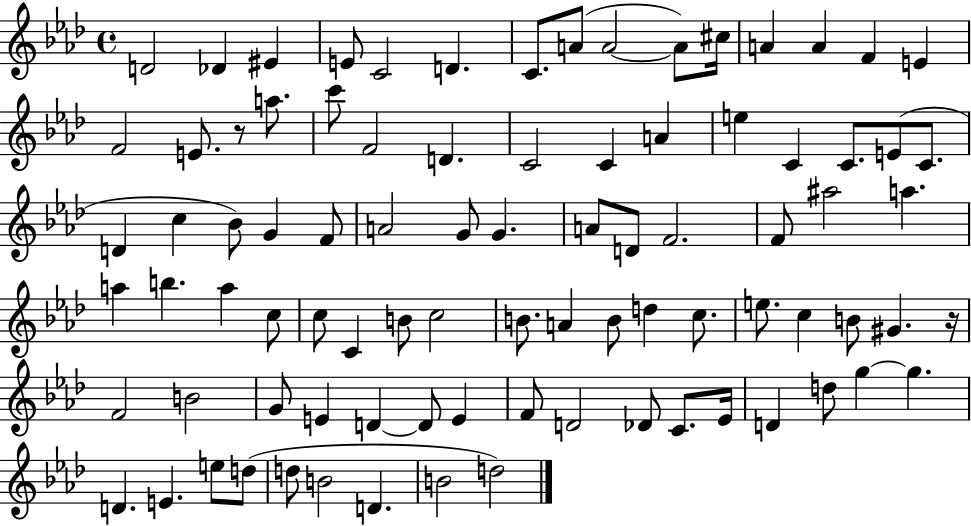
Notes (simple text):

D4/h Db4/q E#4/q E4/e C4/h D4/q. C4/e. A4/e A4/h A4/e C#5/s A4/q A4/q F4/q E4/q F4/h E4/e. R/e A5/e. C6/e F4/h D4/q. C4/h C4/q A4/q E5/q C4/q C4/e. E4/e C4/e. D4/q C5/q Bb4/e G4/q F4/e A4/h G4/e G4/q. A4/e D4/e F4/h. F4/e A#5/h A5/q. A5/q B5/q. A5/q C5/e C5/e C4/q B4/e C5/h B4/e. A4/q B4/e D5/q C5/e. E5/e. C5/q B4/e G#4/q. R/s F4/h B4/h G4/e E4/q D4/q D4/e E4/q F4/e D4/h Db4/e C4/e. Eb4/s D4/q D5/e G5/q G5/q. D4/q. E4/q. E5/e D5/e D5/e B4/h D4/q. B4/h D5/h